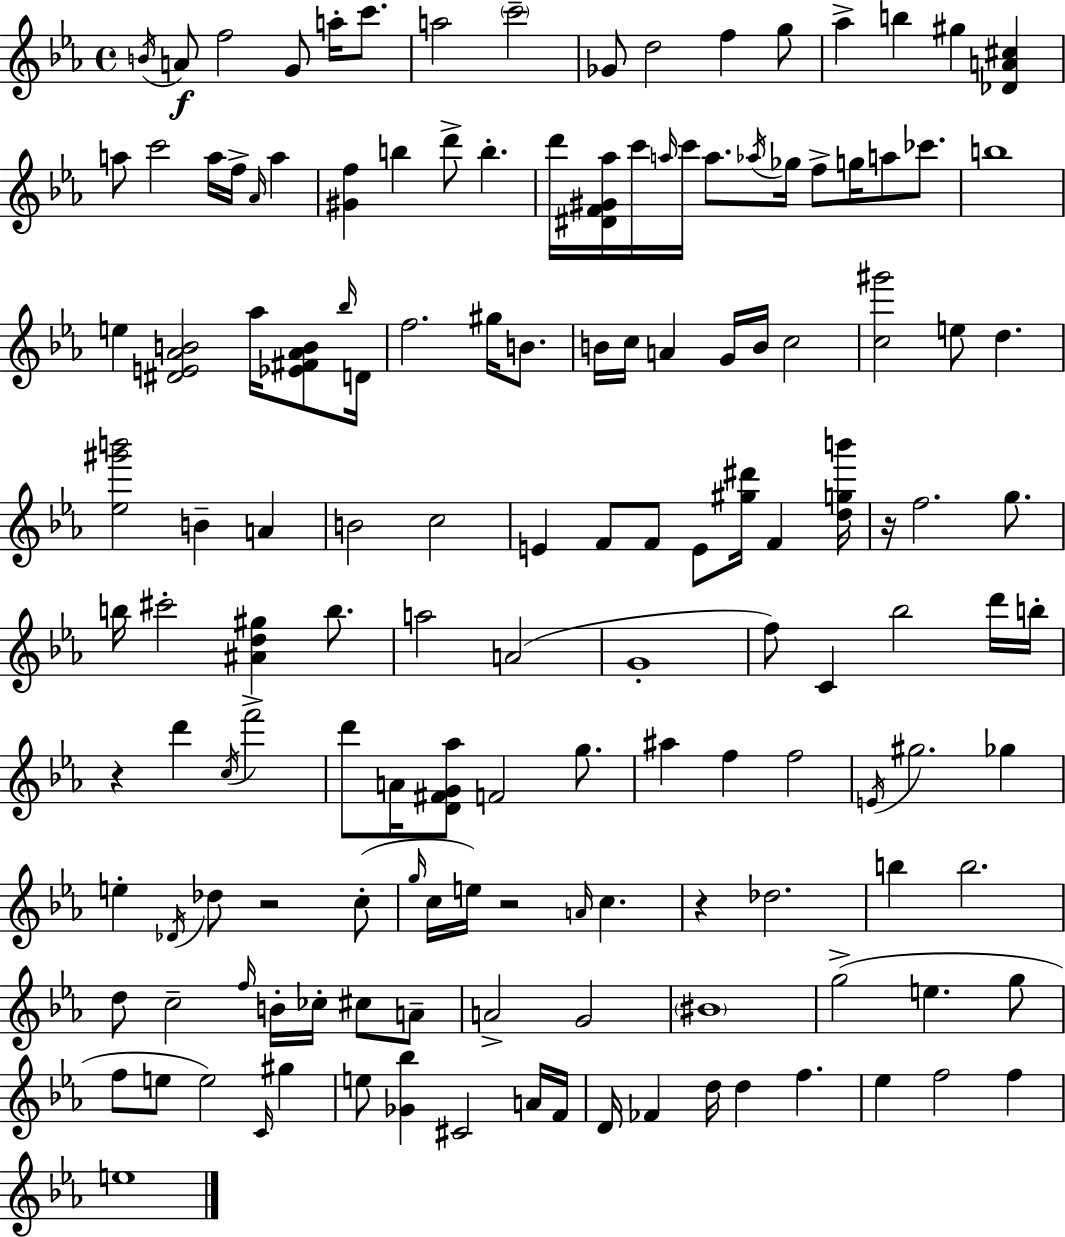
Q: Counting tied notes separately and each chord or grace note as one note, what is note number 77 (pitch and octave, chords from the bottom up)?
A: A4